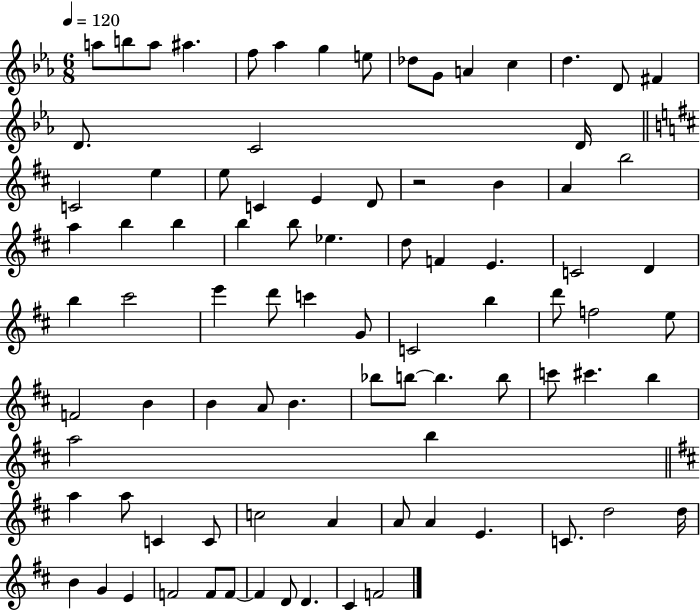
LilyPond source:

{
  \clef treble
  \numericTimeSignature
  \time 6/8
  \key ees \major
  \tempo 4 = 120
  a''8 b''8 a''8 ais''4. | f''8 aes''4 g''4 e''8 | des''8 g'8 a'4 c''4 | d''4. d'8 fis'4 | \break d'8. c'2 d'16 | \bar "||" \break \key b \minor c'2 e''4 | e''8 c'4 e'4 d'8 | r2 b'4 | a'4 b''2 | \break a''4 b''4 b''4 | b''4 b''8 ees''4. | d''8 f'4 e'4. | c'2 d'4 | \break b''4 cis'''2 | e'''4 d'''8 c'''4 g'8 | c'2 b''4 | d'''8 f''2 e''8 | \break f'2 b'4 | b'4 a'8 b'4. | bes''8 b''8~ b''4. b''8 | c'''8 cis'''4. b''4 | \break a''2 b''4 | \bar "||" \break \key b \minor a''4 a''8 c'4 c'8 | c''2 a'4 | a'8 a'4 e'4. | c'8. d''2 d''16 | \break b'4 g'4 e'4 | f'2 f'8 f'8~ | f'4 d'8 d'4. | cis'4 f'2 | \break \bar "|."
}